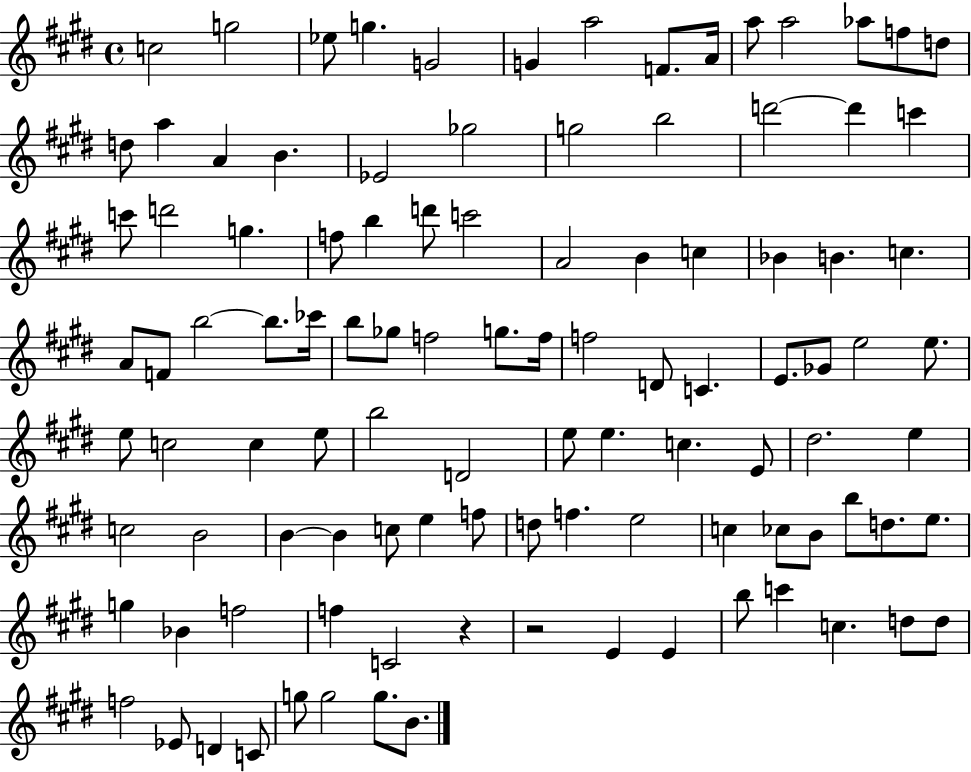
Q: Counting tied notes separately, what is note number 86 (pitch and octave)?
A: F5